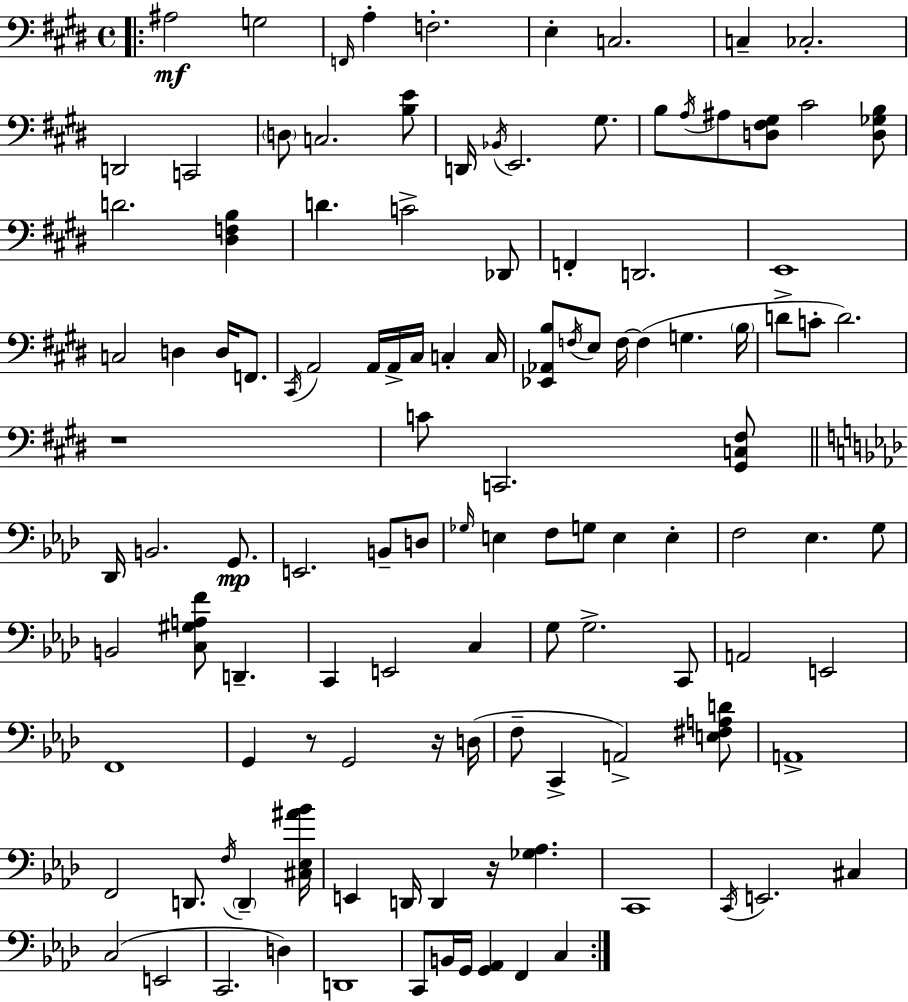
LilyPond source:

{
  \clef bass
  \time 4/4
  \defaultTimeSignature
  \key e \major
  \repeat volta 2 { \bar ".|:" ais2\mf g2 | \grace { f,16 } a4-. f2.-. | e4-. c2. | c4-- ces2.-. | \break d,2 c,2 | \parenthesize d8 c2. <b e'>8 | d,16 \acciaccatura { bes,16 } e,2. gis8. | b8 \acciaccatura { a16 } ais8 <d fis gis>8 cis'2 <d ges b>8 | \break d'2. <dis f b>4 | d'4. c'2-> des,8 | f,4-. d,2. | e,1 | \break c2 d4 d16 f,8. | \acciaccatura { cis,16 } a,2 a,16 a,16-> cis16 c4-. c16 | <ees, aes, b>8 \acciaccatura { f16 } e8 f16~ f4( g4. \parenthesize b16 | d'8-> c'8-. d'2.) | \break r1 | c'8 c,2. <gis, c fis>8 | \bar "||" \break \key f \minor des,16 b,2. g,8.\mp | e,2. b,8-- d8 | \grace { ges16 } e4 f8 g8 e4 e4-. | f2 ees4. g8 | \break b,2 <c gis a f'>8 d,4.-- | c,4 e,2 c4 | g8 g2.-> c,8 | a,2 e,2 | \break f,1 | g,4 r8 g,2 r16 d16( | f8-- c,4-> a,2->) <e fis a d'>8 | a,1-> | \break f,2 d,8. \acciaccatura { f16 } \parenthesize d,4-- <cis ees ais' bes'>16 | e,4 d,16 d,4 r16 <ges aes>4. | c,1 | \acciaccatura { c,16 } e,2. cis4 | \break c2( e,2 | c,2. d4) | d,1 | c,8 b,16 g,16 <g, aes,>4 f,4 c4 | \break }
}